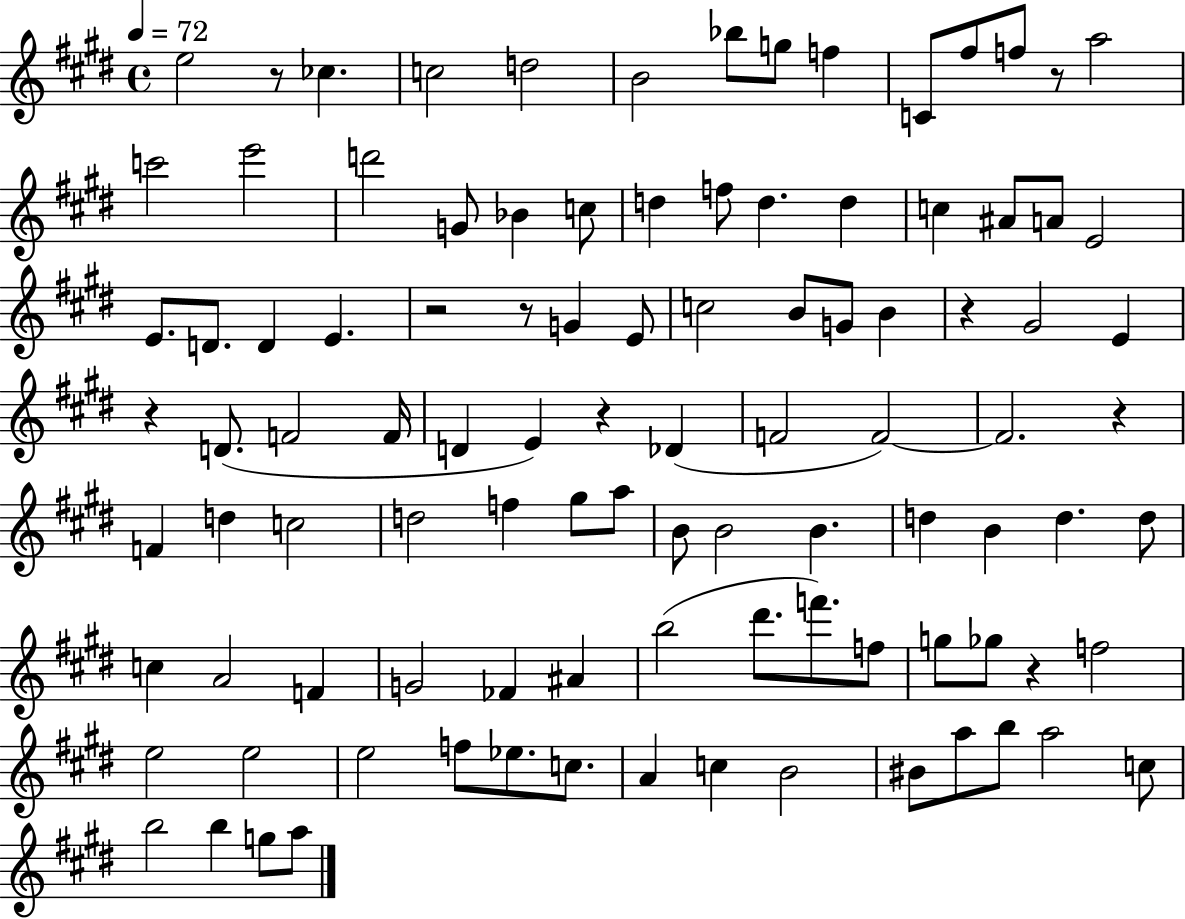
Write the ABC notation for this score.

X:1
T:
M:C
L:1/8
Q:1/4=72
K:E
e4 z _c3 | =c4 =d4 | B4 _b =g =f2 | =C f =f z a4 |
=c'4 e'4 | =d'4 =G _B2 =c | =d2 =f =d3 =d2 | =c2 ^A =A E4 |
E3/2 =D3/2 =D2 E3 | z4 z =G2 E | =c4 B =G B2 | z2 G4 E2 |
z2 (=D3/2 =F4 =F/2 | =D2 E2) z2 (_D2 | =F4 =F4-) | =F6 z2 |
=F2 =d2 =c4 | =d4 =f2 g a | B B4 B3 | =d2 B2 =d3 =d |
=c2 A4 =F2 | =G4 _F2 ^A2 | (b4 d'3/2 =f'3/2) =f | =g _g z2 =f4 |
e4 e4 | e4 =f _e3/2 =c3/2 | A2 =c2 B4 | ^B a =b a4 =c |
b4 b2 =g a |]